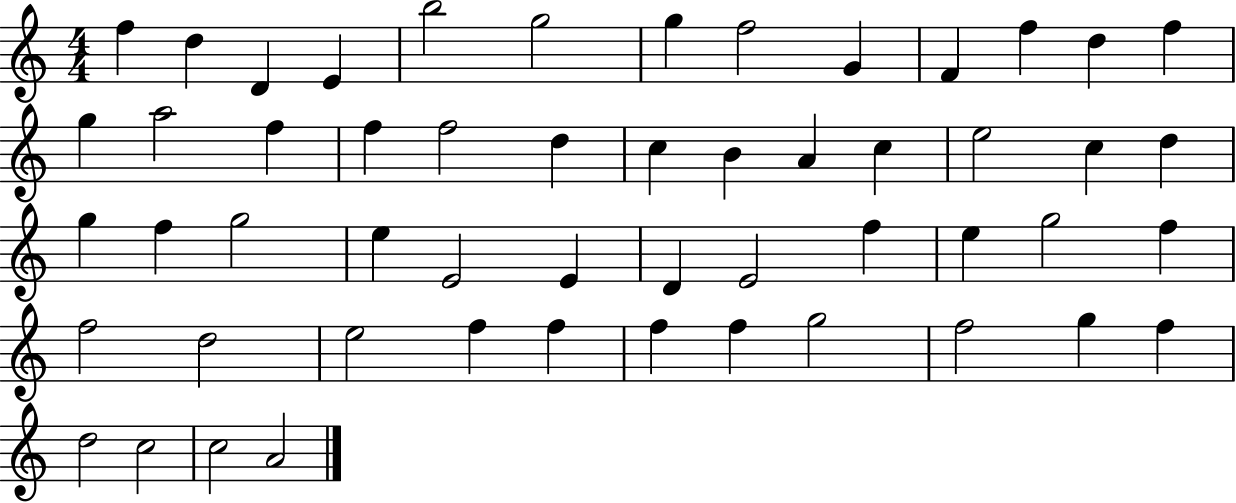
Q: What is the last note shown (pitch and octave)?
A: A4